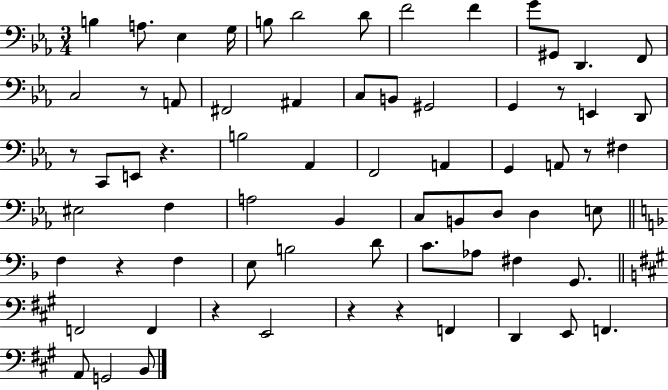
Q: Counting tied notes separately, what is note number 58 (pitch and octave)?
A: A2